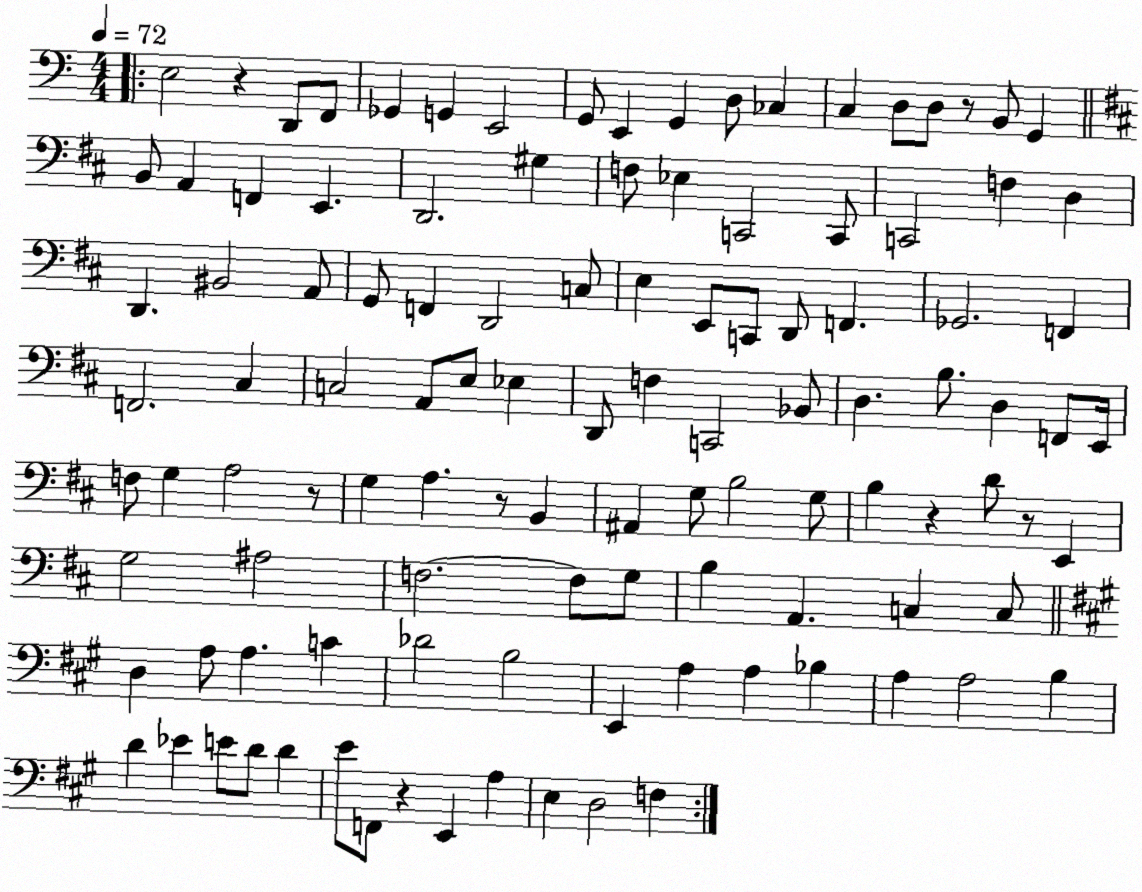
X:1
T:
M:4/4
L:1/8
Q:1/4=72
K:C clef=bass
|: E,4 z2 D,, F,, | _G,,2 =G,,2 E,,4 | G,, E,,2 G,,2 D, _C,2 | C,2 D, D, z B,, G,,2 ||
K:D clef=bass
B,, A,,2 =F,,2 E,,3 | D,,6 ^G,2 | =F, _E,2 =C,,4 =C,, | =C,,4 =F,2 D,2 |
D,,3 ^B,,4 A,, | G,, =F,,2 D,,4 =C, | E,2 E,, =C,, D,, =F,,3 | _G,,6 =F,,2 |
=F,,6 C,2 | =C,4 A,, E, _E,2 | D,, =F,2 =C,,4 _B,, | D,3 B,3/2 D,2 =F,, E,,/2 |
=F, G,2 A,4 z | G,2 A,3 z B,,2 | ^A,,2 G, B,4 G, | B,2 z2 D z E,,2 |
G,4 ^A,4 | =F,6- =F, G, | B,2 A,,3 =C,2 =C, ||
K:A clef=bass
D,2 A, A,3 =C2 | _D4 B,4 | E,,2 A,2 A,2 _B,2 | A,2 A,4 B,2 |
D2 _E2 =E D D2 | E =F,, z2 E,,2 A,2 | E,2 D,4 =F,2 :|